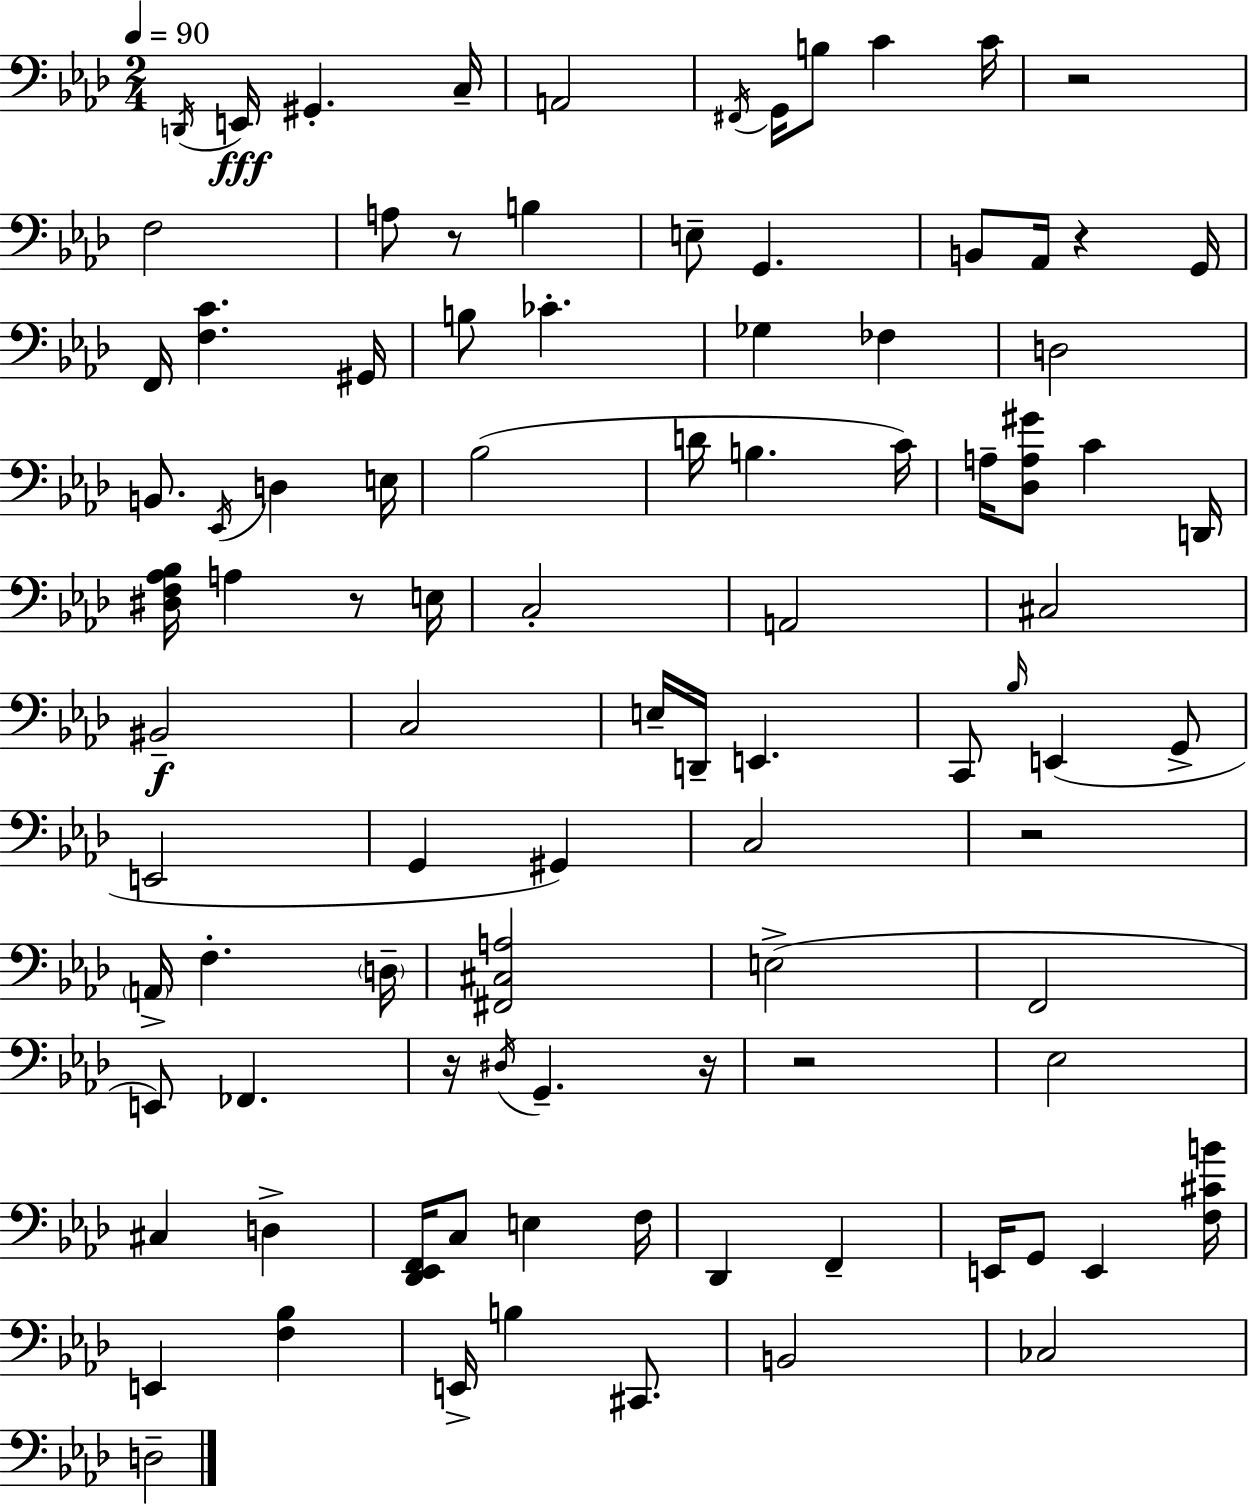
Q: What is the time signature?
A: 2/4